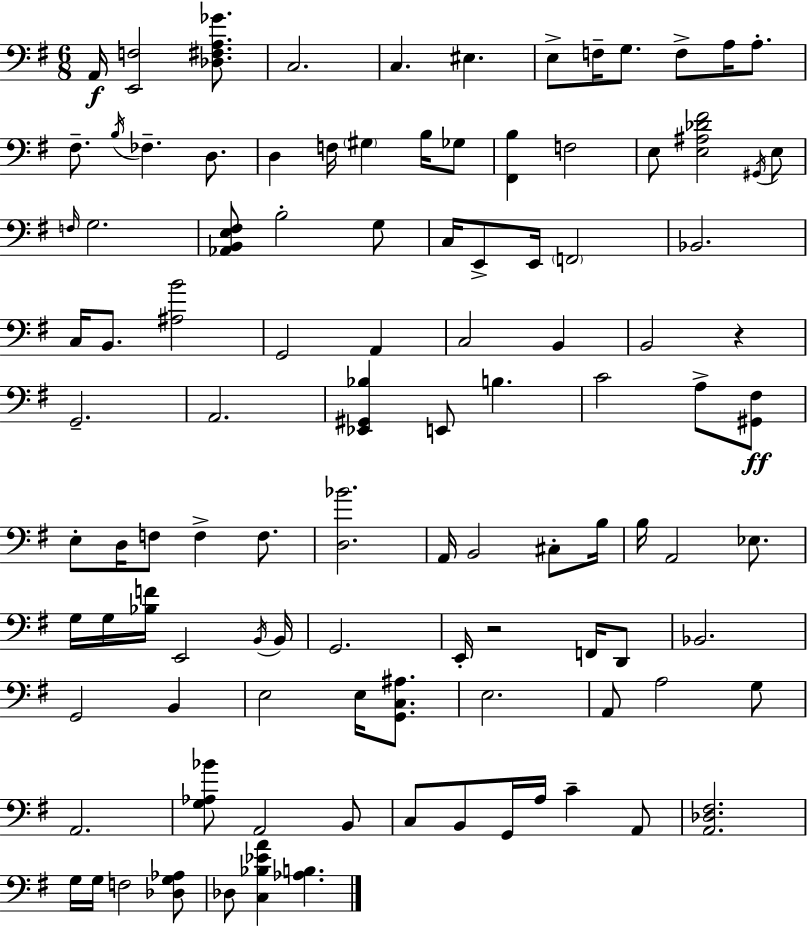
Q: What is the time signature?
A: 6/8